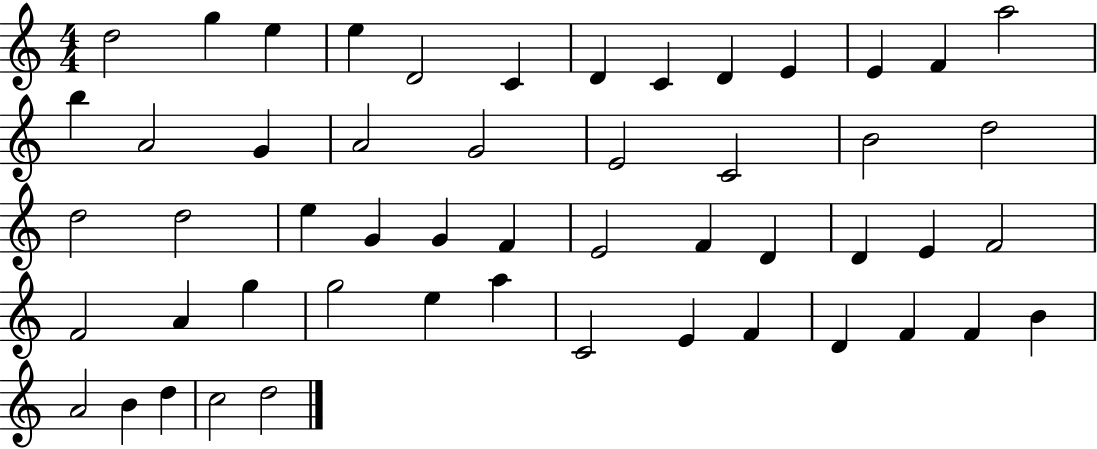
D5/h G5/q E5/q E5/q D4/h C4/q D4/q C4/q D4/q E4/q E4/q F4/q A5/h B5/q A4/h G4/q A4/h G4/h E4/h C4/h B4/h D5/h D5/h D5/h E5/q G4/q G4/q F4/q E4/h F4/q D4/q D4/q E4/q F4/h F4/h A4/q G5/q G5/h E5/q A5/q C4/h E4/q F4/q D4/q F4/q F4/q B4/q A4/h B4/q D5/q C5/h D5/h